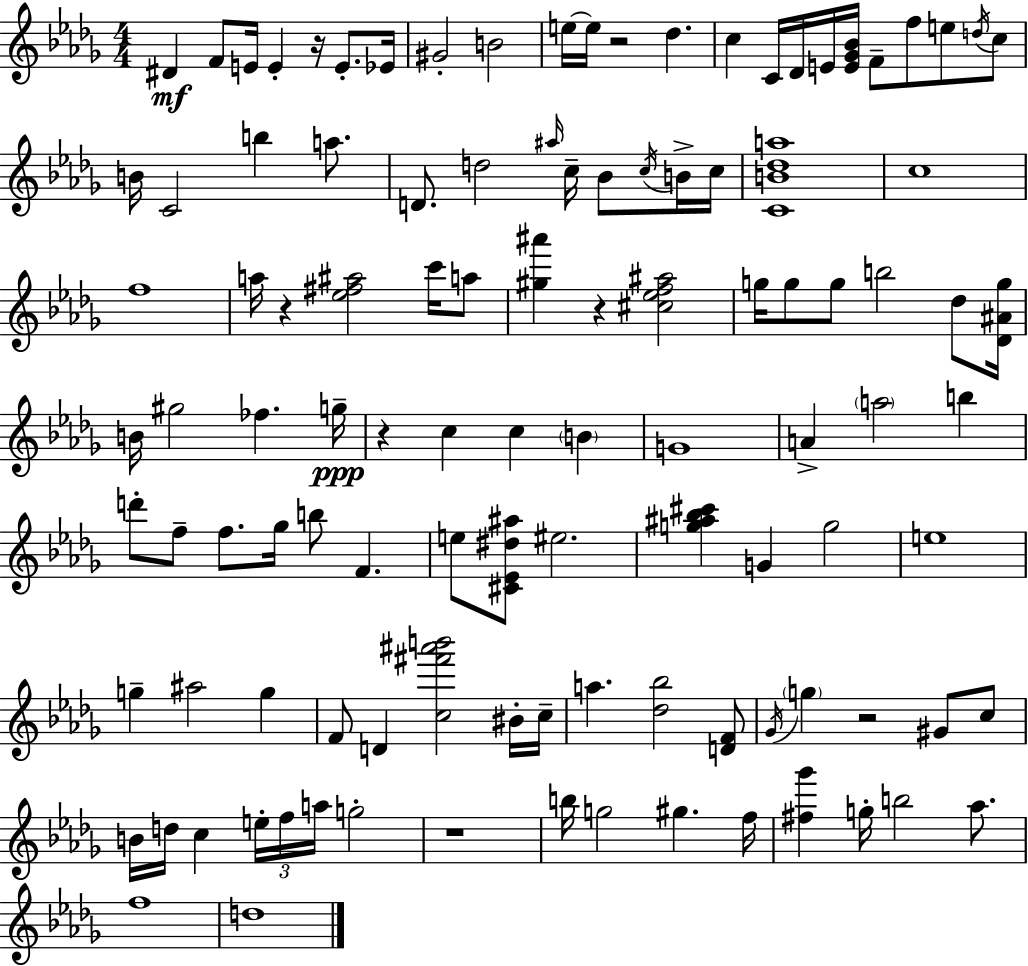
X:1
T:
M:4/4
L:1/8
K:Bbm
!mf!^D2 F =E/2 .=E2 z/2 .=E3/2 _E/2 | .^G4 =B4 | =e/2- =e/2 z4 d3 | c2 C/2 D/2 =E/2 [=EGB]/2 !tenuto!F f =e {/=d/2} c |
=B/2 C4 =b2 =a3/2 | =D3/2 =d4 {^a/2} !tenuto!c/2 B {/c/2} !accent!=B/2 c/2 | [C=Bd=a]8 | c8 |
f8 | =a/2 z2 [e^f^a]4 c'/2 =a | [^g^a']2 z2 [^cef^a]4 | =g/2 =g =g =b4 d [D^A=g]/2 |
=B/2 ^g4 _f3 !ppp!!tenuto!=g/2 | z2 c2 c2 =B2 | =G8 | !accent!=A2 =a4 =b2 |
.=d' !tenuto!f f3/2 g/2 =b F3 | =e [^C_E^d^a] ^e6 | [=g^ab^c']2 =G2 =g4 | =e8 |
!tenuto!=g2 ^a4 =g2 | F =D2 [c^f'^a'=b']4 .^B/2 !tenuto!c/2 | =a3 [db]4 [=DF] | {/G/2} =g2 z4 ^G c |
=B/2 =d/2 c2 (3.=e/2 f/2 =a/2 .=g4 | z8 | =b/2 =g4 ^g3 f/2 | [^fg']2 .=g/2 =b4 a3/2 |
f8 | =d8 |]